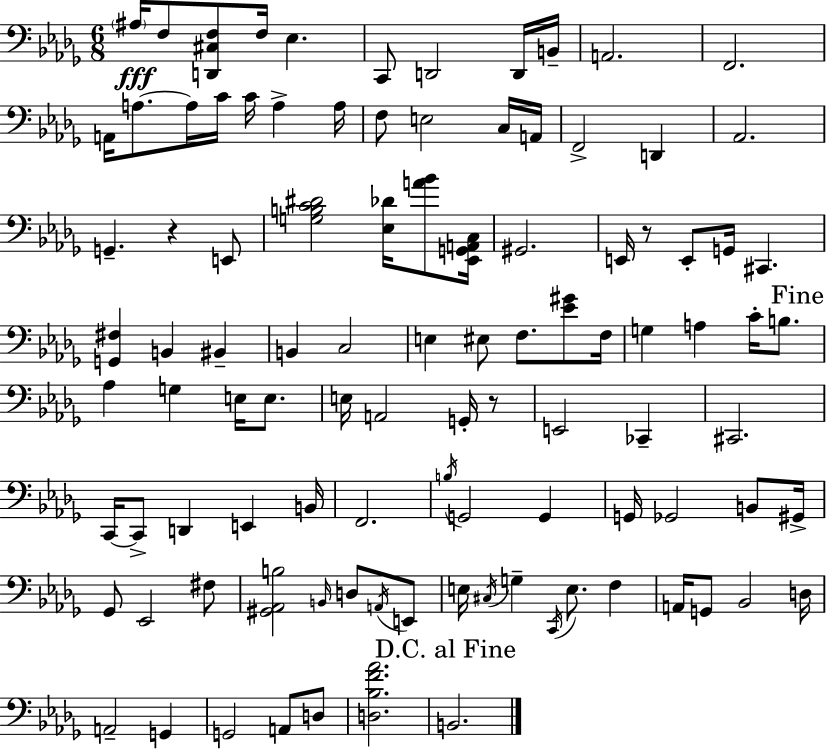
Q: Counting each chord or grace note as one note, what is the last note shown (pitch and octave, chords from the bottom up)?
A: B2